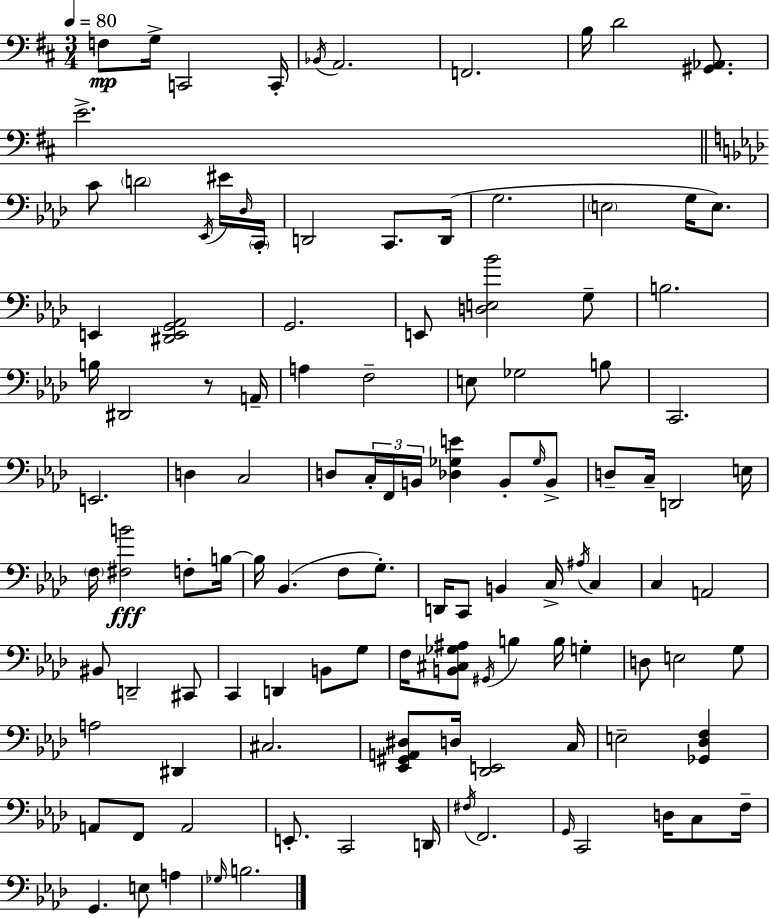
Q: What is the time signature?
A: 3/4